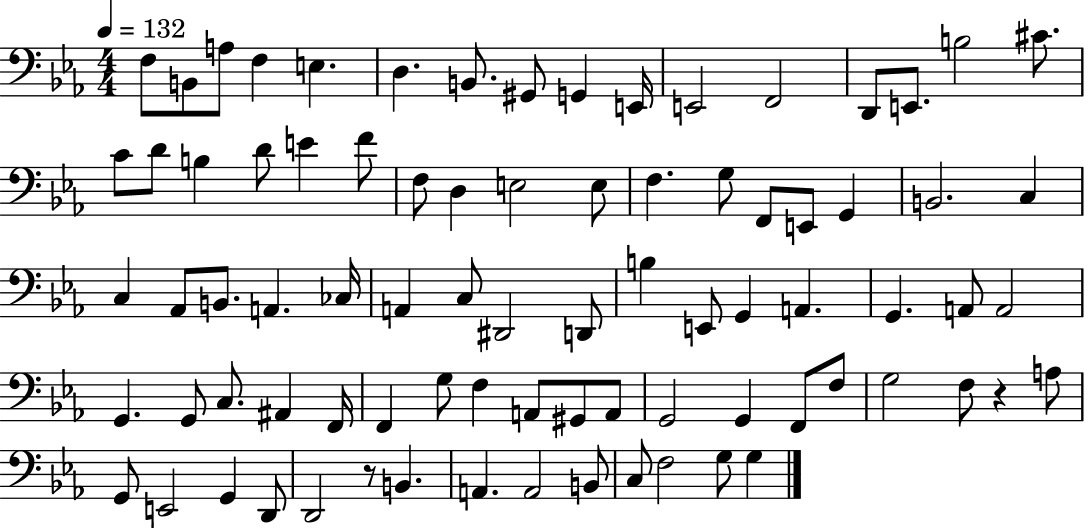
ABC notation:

X:1
T:
M:4/4
L:1/8
Q:1/4=132
K:Eb clef=bass
F, =B,, =A, F,2 =E,3 | D,3 =B,,3/2 ^G,, =G,,2 =E,,/2 | =E,,4 F,,4 | D,, =E,,3/2 =B,4 ^C3/2 |
C D =B,2 D =E2 F | F, D,2 =E,4 =E, | F,3 G, F,, =E,, G,,2 | =B,,6 C,2 |
C,2 A,, =B,,3/2 =A,,3 _C,/2 | =A,,2 C, ^D,,4 =D,, | =B,2 =E,, G,,2 =A,,3 | G,,3 =A,, =A,,4 |
G,,3 G,, C,3/2 ^A,,2 F,,/2 | F,,2 G, F,2 =A,, ^G,, =A,, | G,,4 G,,2 F,, F, | G,4 F, z2 =A, |
G,, =E,,4 G,,2 D,, | D,,4 z =B,,3 | =A,,3 =A,,4 =B,, | C, F,4 G, G,2 |]